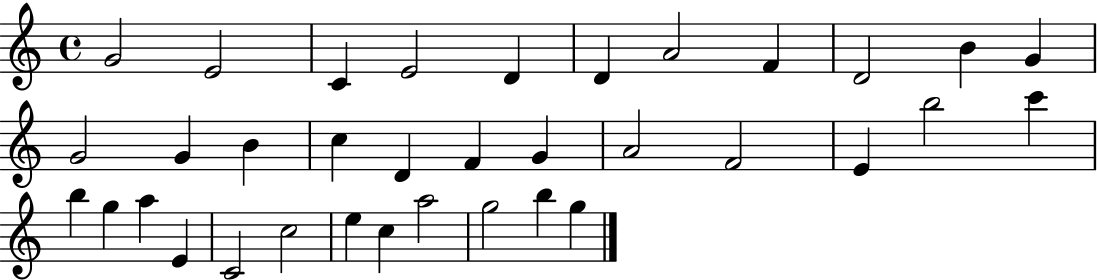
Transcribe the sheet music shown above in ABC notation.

X:1
T:
M:C
L:1/8
K:C
G4 E4 | C2 E4 D2 | D2 A4 F2 | D4 B2 G2 |
G4 G2 B2 | c2 D2 F2 G2 | A4 F4 | E2 b4 c'2 |
b2 g2 a2 E2 | C4 c4 | e2 c2 a4 | g4 b2 g2 |]